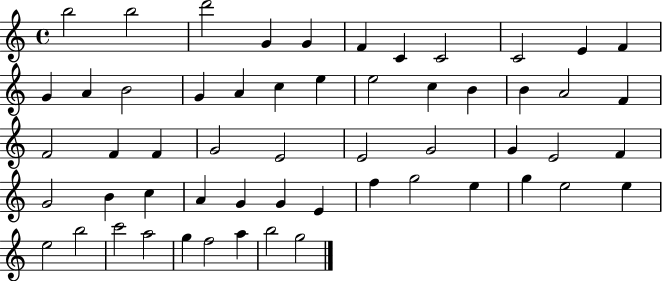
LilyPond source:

{
  \clef treble
  \time 4/4
  \defaultTimeSignature
  \key c \major
  b''2 b''2 | d'''2 g'4 g'4 | f'4 c'4 c'2 | c'2 e'4 f'4 | \break g'4 a'4 b'2 | g'4 a'4 c''4 e''4 | e''2 c''4 b'4 | b'4 a'2 f'4 | \break f'2 f'4 f'4 | g'2 e'2 | e'2 g'2 | g'4 e'2 f'4 | \break g'2 b'4 c''4 | a'4 g'4 g'4 e'4 | f''4 g''2 e''4 | g''4 e''2 e''4 | \break e''2 b''2 | c'''2 a''2 | g''4 f''2 a''4 | b''2 g''2 | \break \bar "|."
}